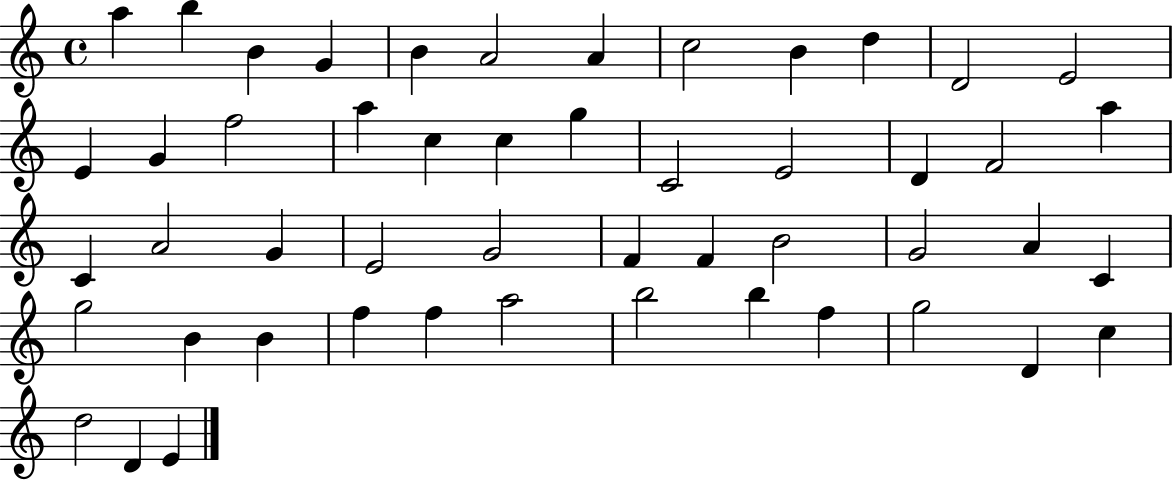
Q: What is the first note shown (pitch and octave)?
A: A5